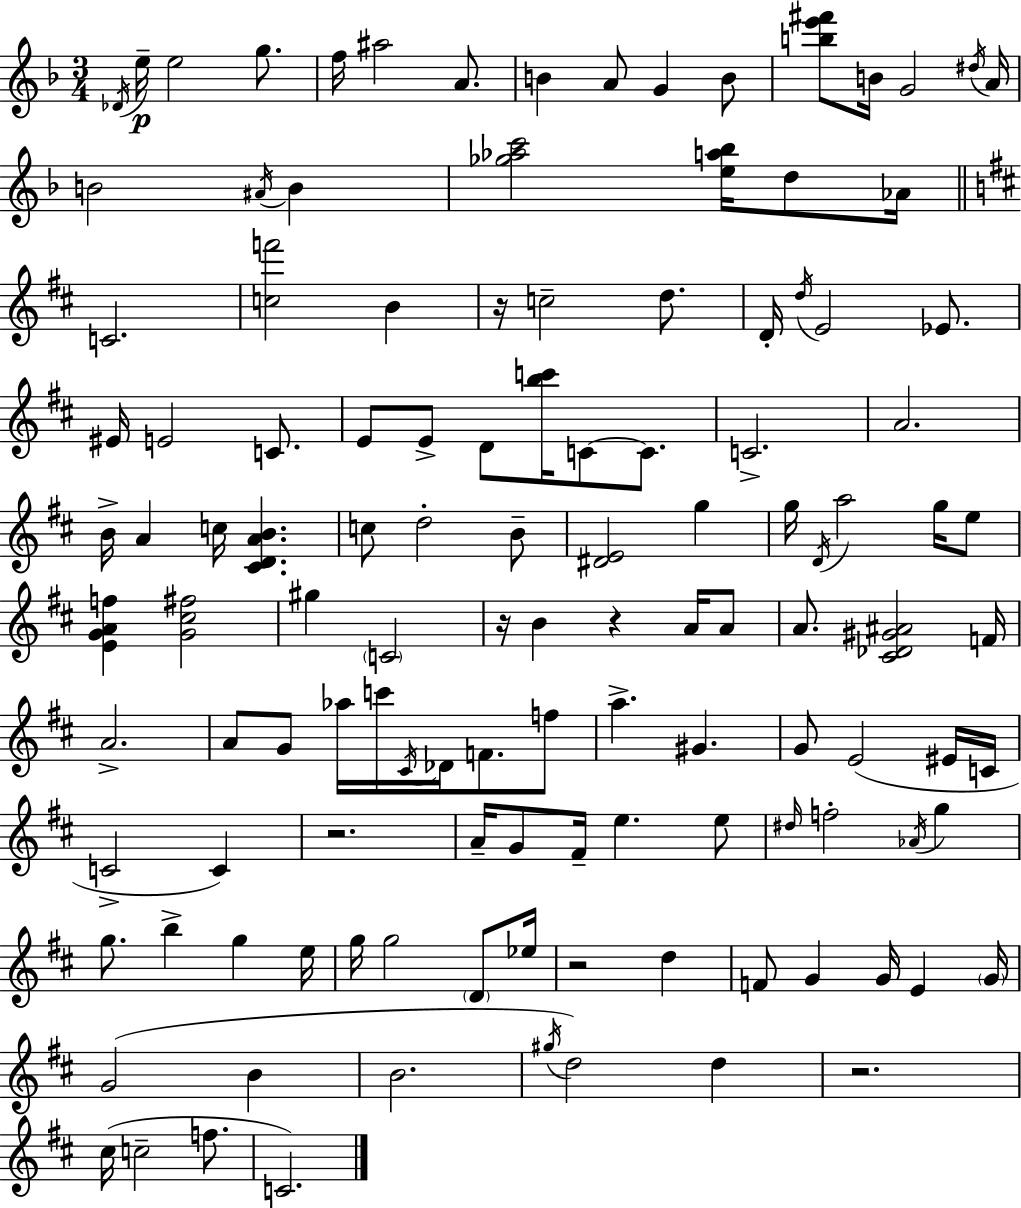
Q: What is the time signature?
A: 3/4